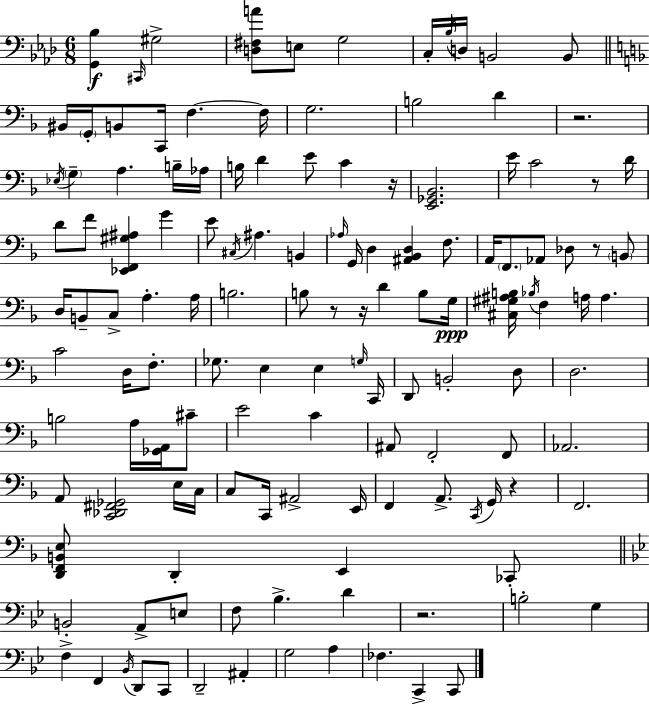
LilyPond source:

{
  \clef bass
  \numericTimeSignature
  \time 6/8
  \key f \minor
  <g, bes>4\f \grace { cis,16 } gis2-> | <d fis a'>8 e8 g2 | c16-. \acciaccatura { bes16 } d16 b,2 b,8 | \bar "||" \break \key d \minor bis,16 \parenthesize g,16-. b,8 c,16 f4.~ f16 | g2. | b2 d'4 | r2. | \break \acciaccatura { ees16 } \parenthesize g4-- a4. b16-- aes16 | b16 d'4 e'8 c'4 r16 | <e, ges, bes,>2. | e'16 c'2 r8 d'16 | \break d'8 f'8 <ees, f, gis ais>4 g'4 | e'8 \acciaccatura { cis16 } ais4. b,4 | \grace { aes16 } g,16 d4 <ais, bes, d>4 f8. | a,16 \parenthesize f,8. aes,8 des8 r8 \parenthesize b,8 | \break d16 b,8-- c8-> a4.-. a16 | b2. | b8 r8 r16 d'4 b8 g16\ppp | <cis gis ais b>16 \acciaccatura { bes16 } f4 a16 a4. | \break c'2 d16 f8.-. | ges8. e4 e4 \grace { g16 } c,16 | d,8 b,2-. d8 | d2. | \break b2 a16 <ges, a,>16 cis'8-- | e'2 c'4 | ais,8 f,2-. f,8 | aes,2. | \break a,8 <c, des, fis, ges,>2 e16 c16 | c8 c,16 ais,2-> e,16 | f,4 a,8.-> \acciaccatura { c,16 } g,16 r4 | f,2. | \break <d, f, b, e>8 d,4-. e,4 ces,8-. | \bar "||" \break \key g \minor b,2-. a,8-> e8 | f8 bes4.-> d'4 | r2. | b2-. g4 | \break f4-> f,4 \acciaccatura { bes,16 } d,8 c,8 | d,2-- ais,4-. | g2 a4 | fes4. c,4-> c,8 | \break \bar "|."
}